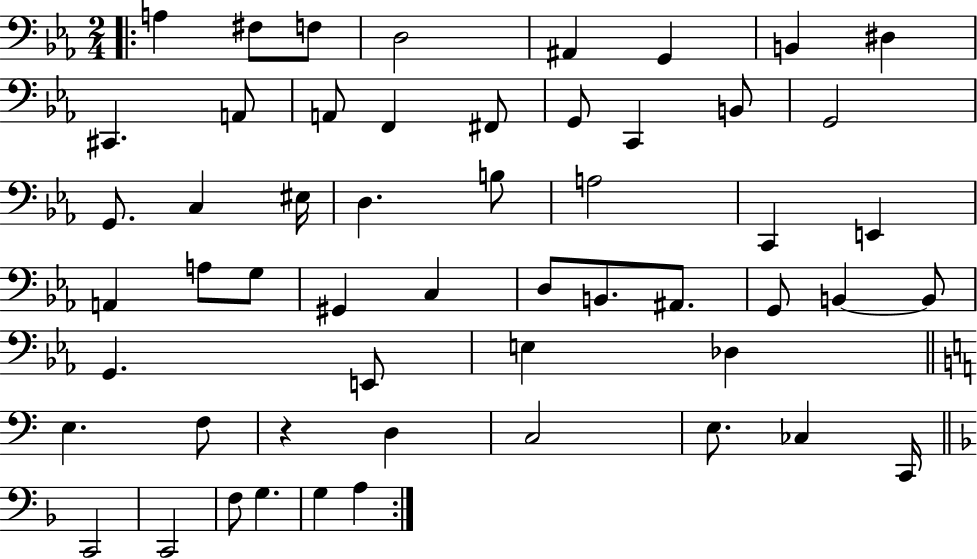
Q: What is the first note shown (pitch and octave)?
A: A3